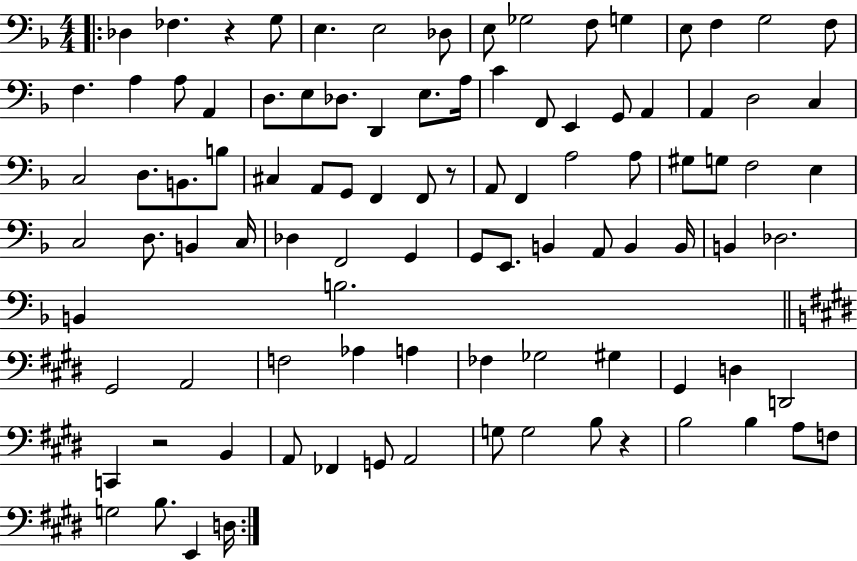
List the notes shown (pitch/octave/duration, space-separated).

Db3/q Fb3/q. R/q G3/e E3/q. E3/h Db3/e E3/e Gb3/h F3/e G3/q E3/e F3/q G3/h F3/e F3/q. A3/q A3/e A2/q D3/e. E3/e Db3/e. D2/q E3/e. A3/s C4/q F2/e E2/q G2/e A2/q A2/q D3/h C3/q C3/h D3/e. B2/e. B3/e C#3/q A2/e G2/e F2/q F2/e R/e A2/e F2/q A3/h A3/e G#3/e G3/e F3/h E3/q C3/h D3/e. B2/q C3/s Db3/q F2/h G2/q G2/e E2/e. B2/q A2/e B2/q B2/s B2/q Db3/h. B2/q B3/h. G#2/h A2/h F3/h Ab3/q A3/q Fb3/q Gb3/h G#3/q G#2/q D3/q D2/h C2/q R/h B2/q A2/e Fb2/q G2/e A2/h G3/e G3/h B3/e R/q B3/h B3/q A3/e F3/e G3/h B3/e. E2/q D3/s